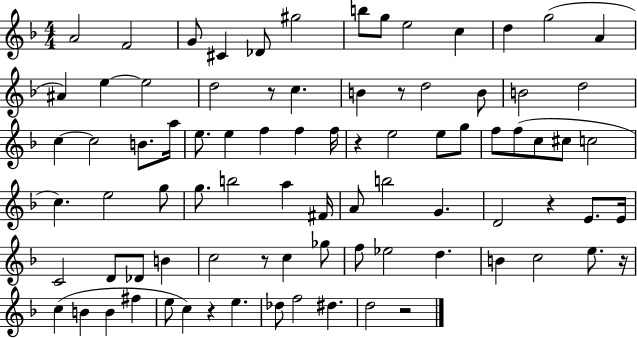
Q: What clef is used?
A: treble